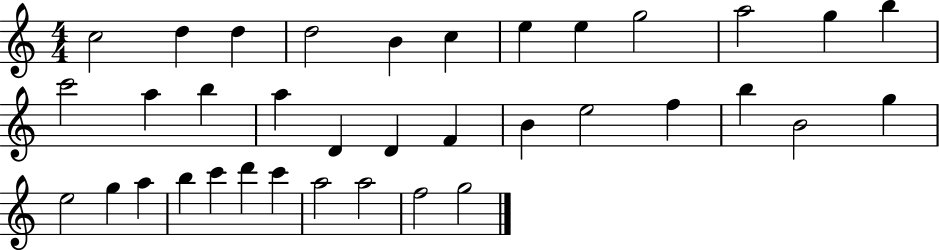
X:1
T:
M:4/4
L:1/8
K:C
c4 d2 d2 | d4 B2 c2 | e2 e2 g4 | a4 g2 b2 |
c'4 a2 b2 | a2 D2 D2 F2 | B2 e4 f2 | b2 B4 g2 |
e4 g2 a2 | b2 c'2 d'2 c'2 | a4 a4 | f4 g4 |]